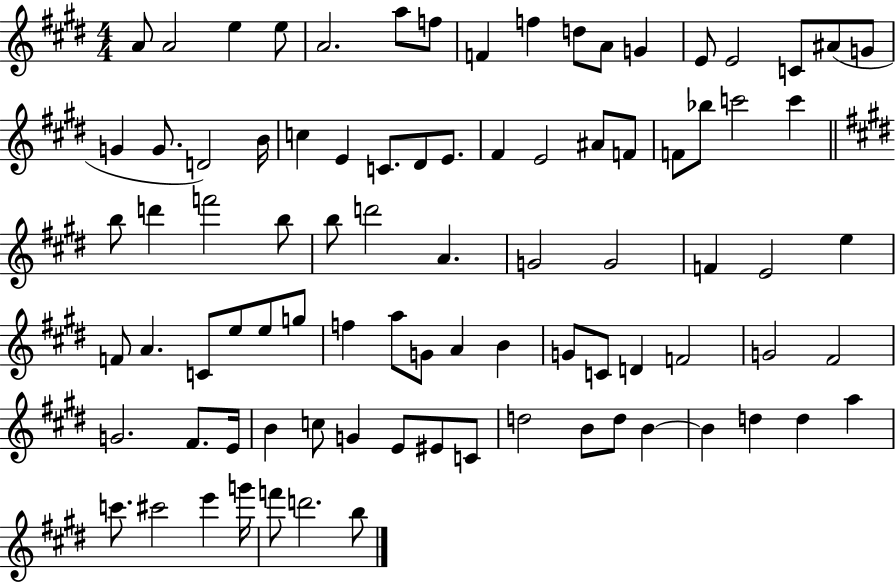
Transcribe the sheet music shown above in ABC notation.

X:1
T:
M:4/4
L:1/8
K:E
A A4 e2 e | A6 a =f | =F2 =f2 =d A =G2 | E E4 =C (^A =G |
=G2 =G3/2 =D4) B/2 | =c2 E2 =C3/2 D E3/2 | F2 E4 ^A =F | =F _b =c'4 =c'2 ||
K:E
b =d'2 =f'4 b | b =d'4 A3 | =G4 =G4 | =F2 E4 e2 |
=F A3 =C e e =g | =f2 a =G A2 B2 | =G =C =D2 =F4 | =G4 F4 |
=G6 F3/2 E/2 | B2 =c =G2 E ^E =C | =d4 B =d B2- | B2 =d2 =d2 a2 |
=c'3/2 ^c'4 e'2 =g'/2 | =f' =d'6 b |]